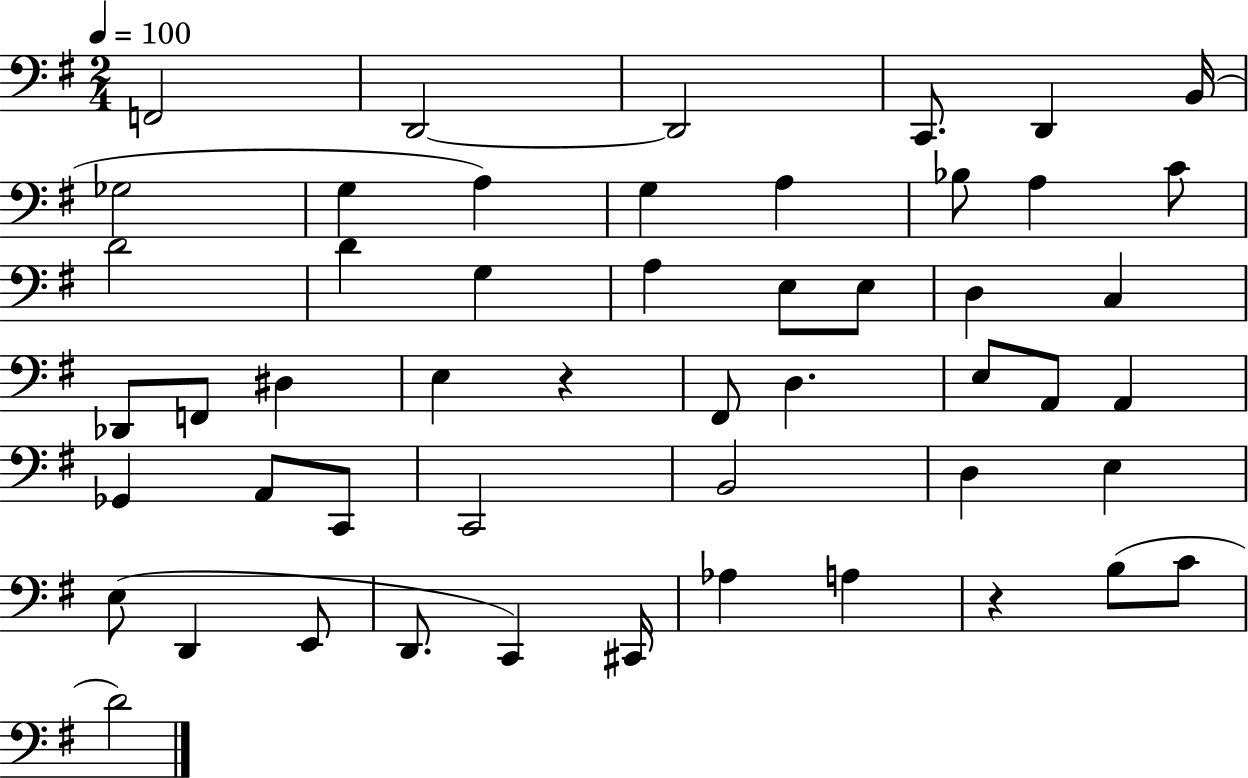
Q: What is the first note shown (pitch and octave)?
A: F2